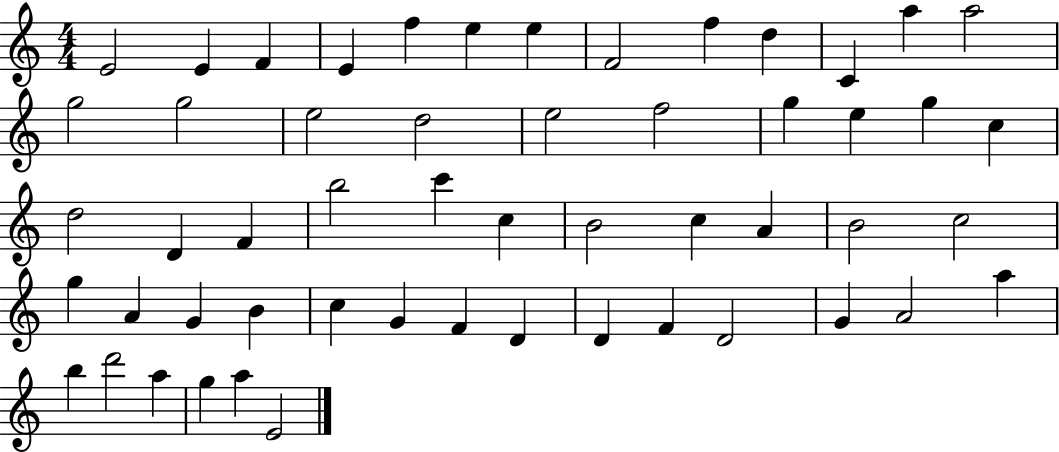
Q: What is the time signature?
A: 4/4